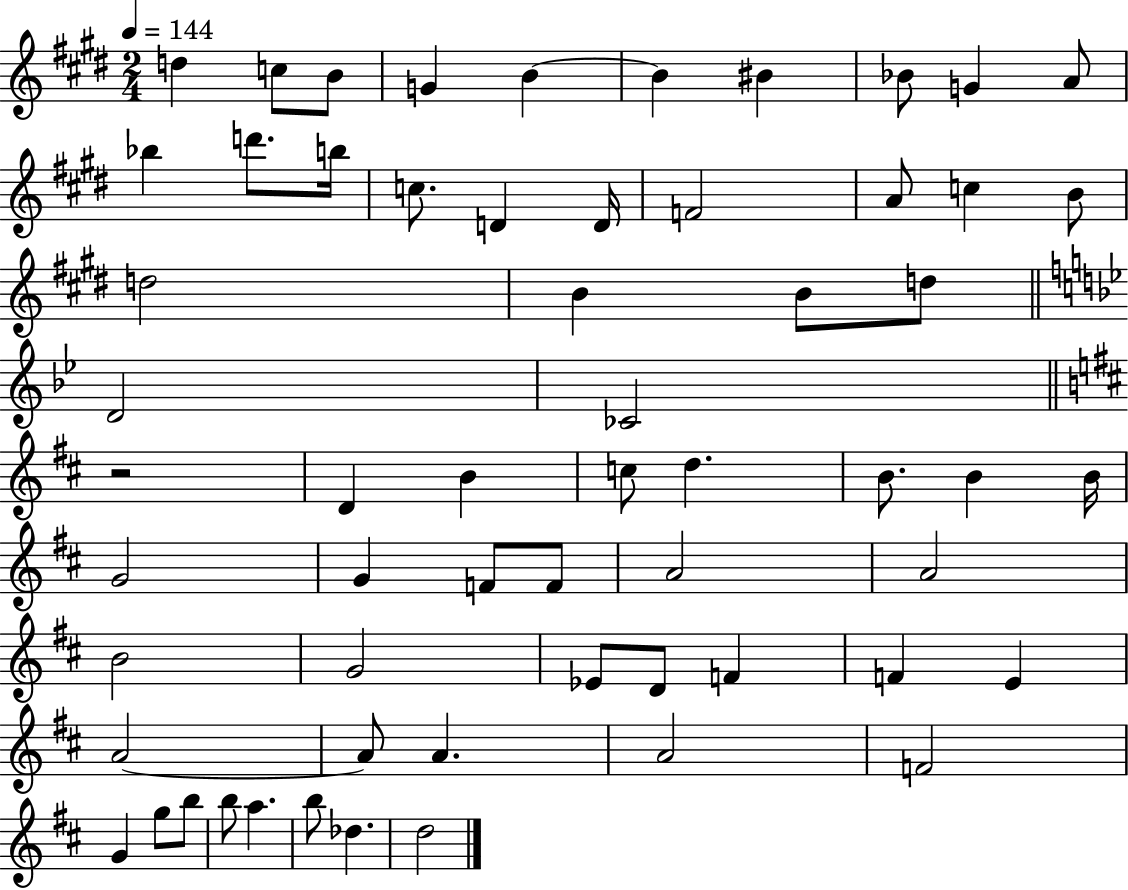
X:1
T:
M:2/4
L:1/8
Q:1/4=144
K:E
=d2 =c B | =G2 B2- | B2 ^B2 | _B =G2 A |
_b2 =d'3/2 =b/2 | =c3/2 =D2 =D/2 | =F4 | A =c2 B |
=d4 | B2 B =d ||
K:Gm
D4 | _C4 ||
K:Bm
z4 | D2 B2 | =c d3 | B3/2 B2 B/2 |
G4 | G2 =F =F | A4 | A4 |
B4 | G4 | _E D =F2 | =F2 E2 |
A4- | A A3 | A4 | =F4 |
G2 g b | b a3 | b _d3 | d4 |]